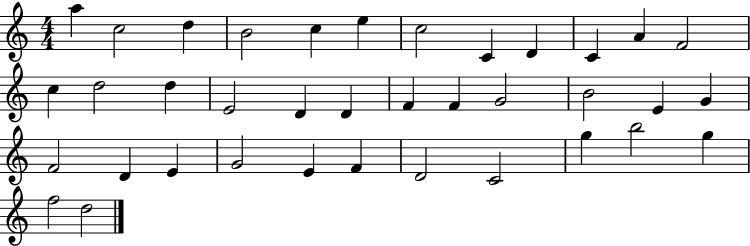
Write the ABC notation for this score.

X:1
T:
M:4/4
L:1/8
K:C
a2 c4 d2 | B4 c2 e2 | c4 C2 D2 | C2 A2 F4 |
c2 d4 d2 | E4 D2 D2 | F2 F2 G4 | B4 E2 G2 |
F4 D2 E2 | G4 E2 F2 | D4 C4 | g2 b4 g2 |
f4 d4 |]